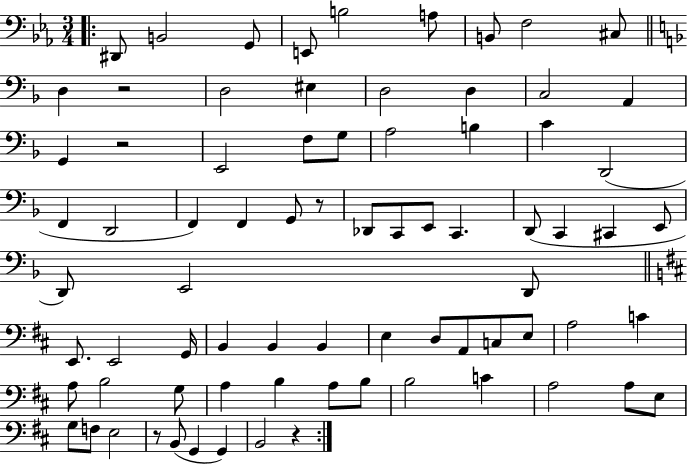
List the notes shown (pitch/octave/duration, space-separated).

D#2/e B2/h G2/e E2/e B3/h A3/e B2/e F3/h C#3/e D3/q R/h D3/h E#3/q D3/h D3/q C3/h A2/q G2/q R/h E2/h F3/e G3/e A3/h B3/q C4/q D2/h F2/q D2/h F2/q F2/q G2/e R/e Db2/e C2/e E2/e C2/q. D2/e C2/q C#2/q E2/e D2/e E2/h D2/e E2/e. E2/h G2/s B2/q B2/q B2/q E3/q D3/e A2/e C3/e E3/e A3/h C4/q A3/e B3/h G3/e A3/q B3/q A3/e B3/e B3/h C4/q A3/h A3/e E3/e G3/e F3/e E3/h R/e B2/e G2/q G2/q B2/h R/q